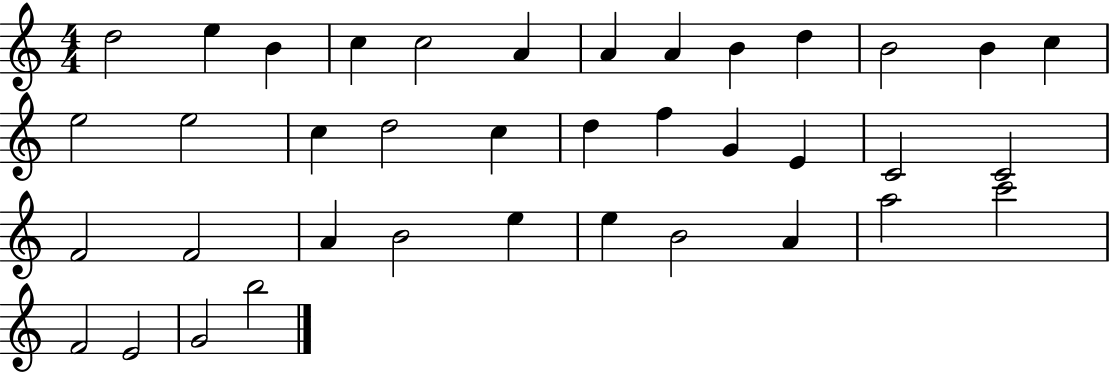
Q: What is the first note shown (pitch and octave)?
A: D5